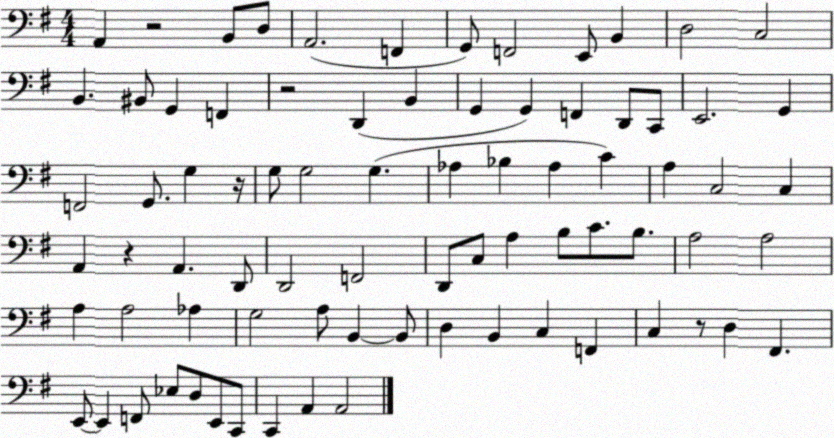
X:1
T:
M:4/4
L:1/8
K:G clef=bass
A,,2 z4 B,, D, | (A,,6 =F,,2 | G,,) =F,,4 E,, B,,2 | D,4 C,4 |
B,,3 ^B,, G,,2 =F,,2 | z4 (D,,2 B,,2 | G,,2 G,,2) =F,,2 D,, C,, | E,,6 G,,2 |
=F,,4 G,,3/2 G,2 z/2 | G, G,4 (G,3 | _A,2 _B,2 _A,2 C2) | A,2 C,4 C,2 |
A,,2 z2 A,,3 D,, | D,,4 =F,,4 | D,, C, A,2 B, C3/2 B,3/2 | A,4 A,4 |
A,2 A,4 _A,2 | G,4 A, B,,2- B,, | D,2 B,,2 C,2 =F,,2 | C,2 z D,2 F,,3 |
E,,- E,,2 =F,, _E, D, =E,, C,, | C,,2 A,,2 A,,4 |]